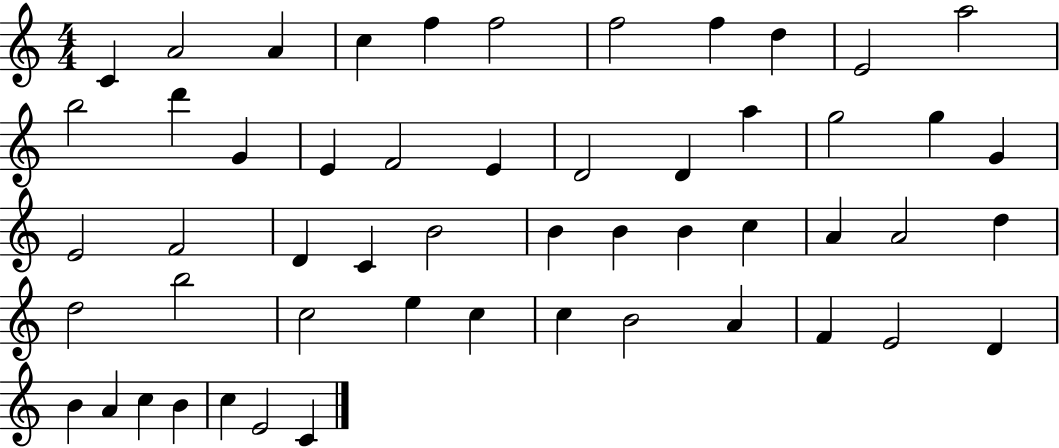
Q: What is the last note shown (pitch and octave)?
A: C4